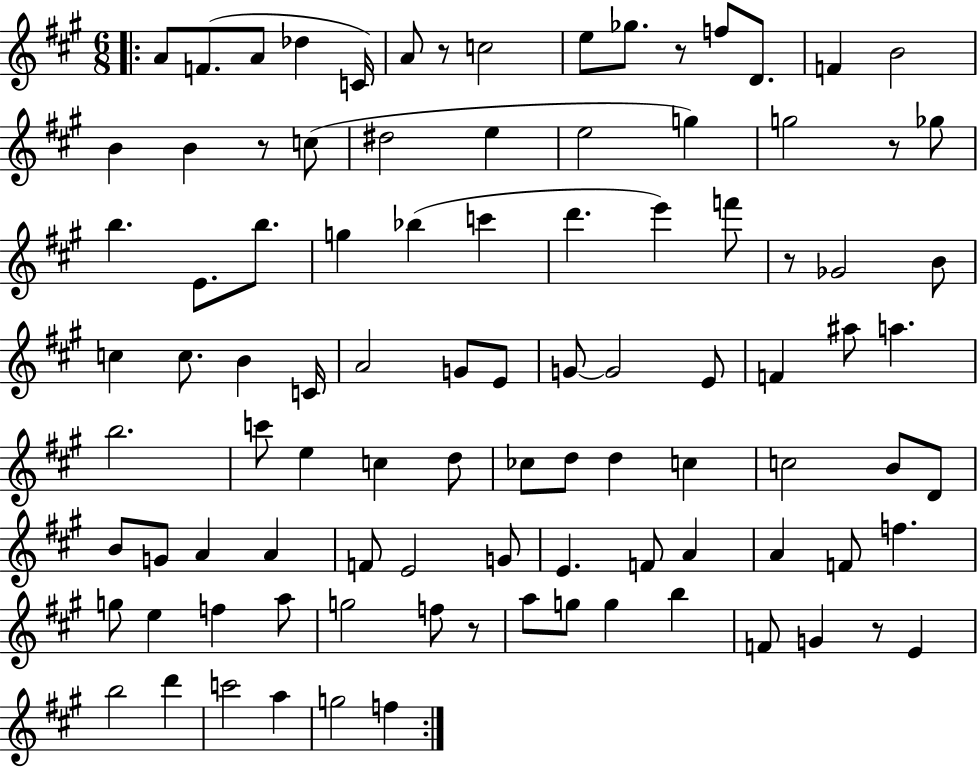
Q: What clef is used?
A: treble